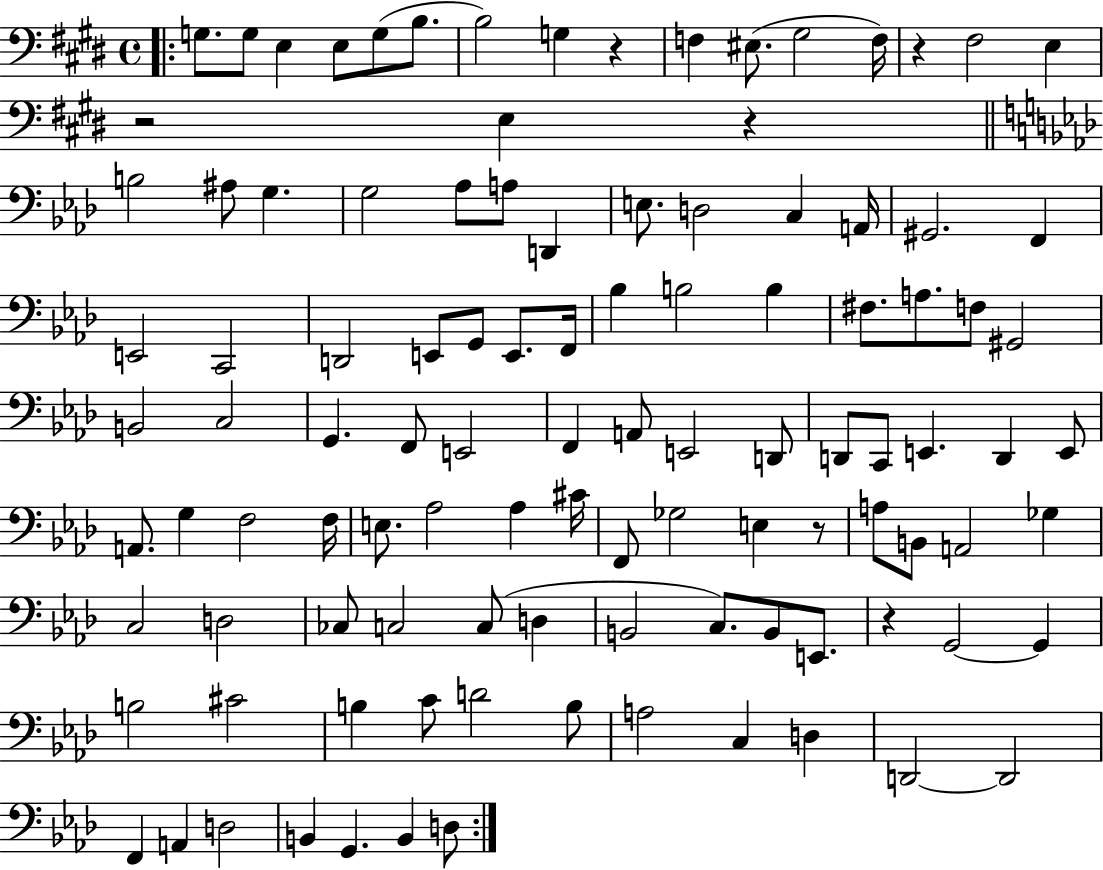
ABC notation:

X:1
T:
M:C
L:1/8
K:E clef=bass
|: =G,3/2 =G, E,2 E, (=G, B,3/2 | B,4) =G,2 z2 | =F,2 (^E,3/2 G,4 =F,/2) | z2 F,4 E,2 |
z4 E,2 z2 ||
K:Ab clef=bass
=B,4 ^A, G,3 | G,4 A, =A, =D,,2 | =E,3/2 =D,4 C,2 =A,,/2 | ^G,,6 F,,2 |
=E,,4 C,,4 | =D,,4 =E,, G,, =E,,3/2 F,,/2 | B,2 =B,4 =B,2 | ^F,3/2 =A,3/2 =F, ^G,,4 |
=B,,4 C,4 | G,,3 F,, =E,,4 | F,,2 =A,, =E,,4 =D,, | =D,, C,, =E,,3 =D,,2 =E,, |
=A,,3/2 G,2 F,4 F,/2 | =E,3/2 A,4 A,2 ^C/2 | F,, _G,4 =E,2 z | =A, =B,, =A,,4 _G,2 |
C,4 =D,4 | _C, =C,4 (=C, =D,2 | =B,,4 C,3/2) =B,, =E,,3/2 | z2 G,,4- G,,2 |
=B,4 ^C4 | =B,2 C =D4 =B, | =A,4 C,2 =D,2 | =D,,4- =D,,4 |
F,,2 =A,,2 =D,4 | =B,,2 G,,3 =B,,2 =D, :|